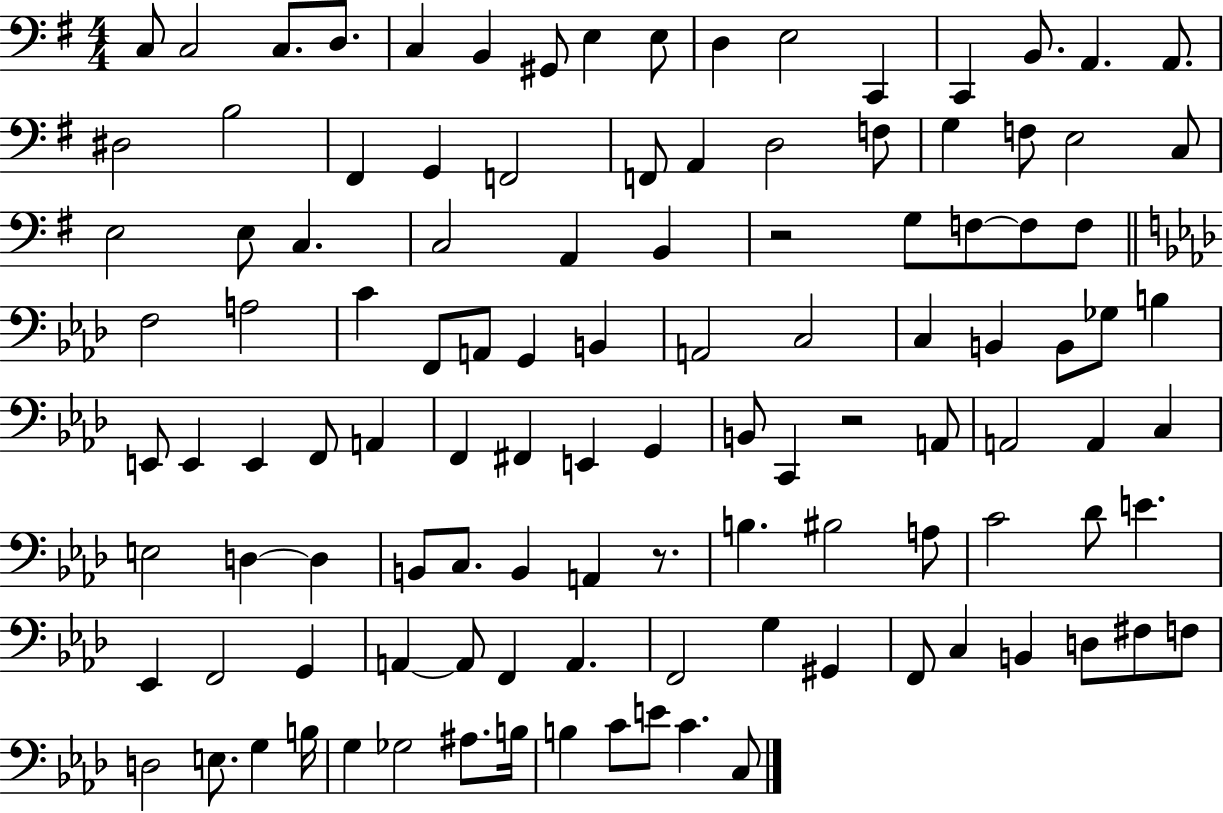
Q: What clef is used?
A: bass